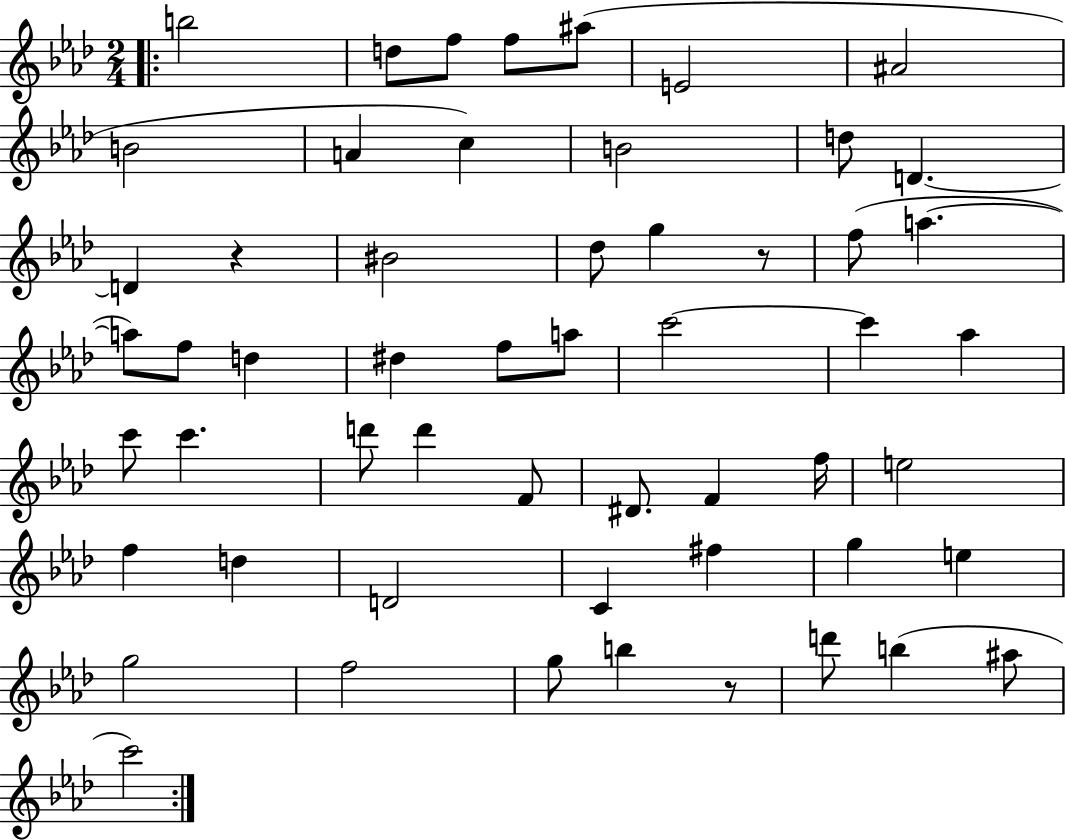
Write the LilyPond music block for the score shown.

{
  \clef treble
  \numericTimeSignature
  \time 2/4
  \key aes \major
  \repeat volta 2 { \bar ".|:" b''2 | d''8 f''8 f''8 ais''8( | e'2 | ais'2 | \break b'2 | a'4 c''4) | b'2 | d''8 d'4.~ | \break d'4 r4 | bis'2 | des''8 g''4 r8 | f''8( a''4.~ | \break a''8) f''8 d''4 | dis''4 f''8 a''8 | c'''2~ | c'''4 aes''4 | \break c'''8 c'''4. | d'''8 d'''4 f'8 | dis'8. f'4 f''16 | e''2 | \break f''4 d''4 | d'2 | c'4 fis''4 | g''4 e''4 | \break g''2 | f''2 | g''8 b''4 r8 | d'''8 b''4( ais''8 | \break c'''2) | }
}